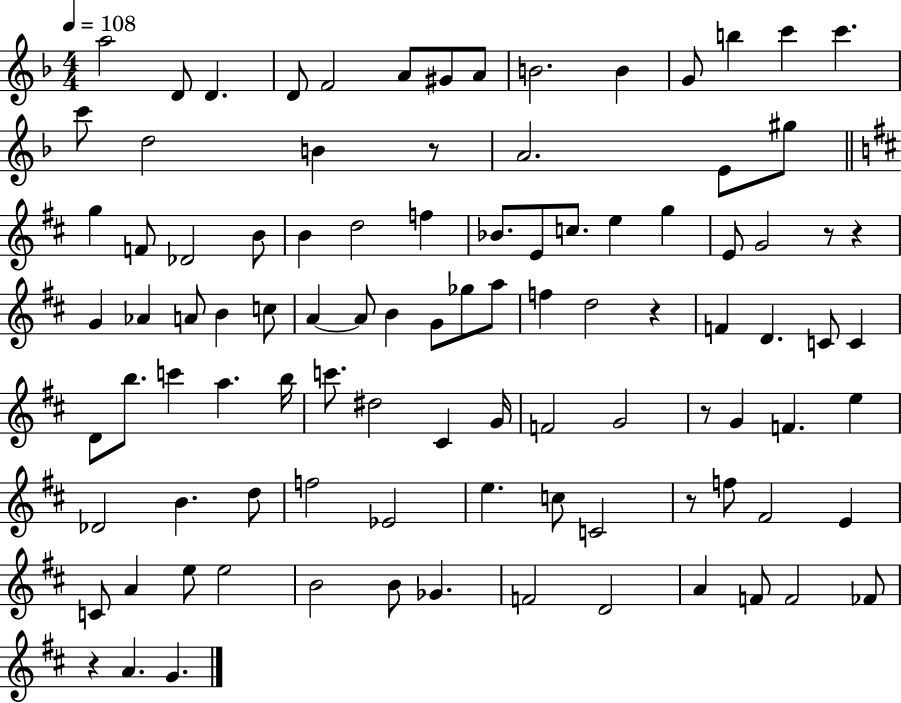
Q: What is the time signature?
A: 4/4